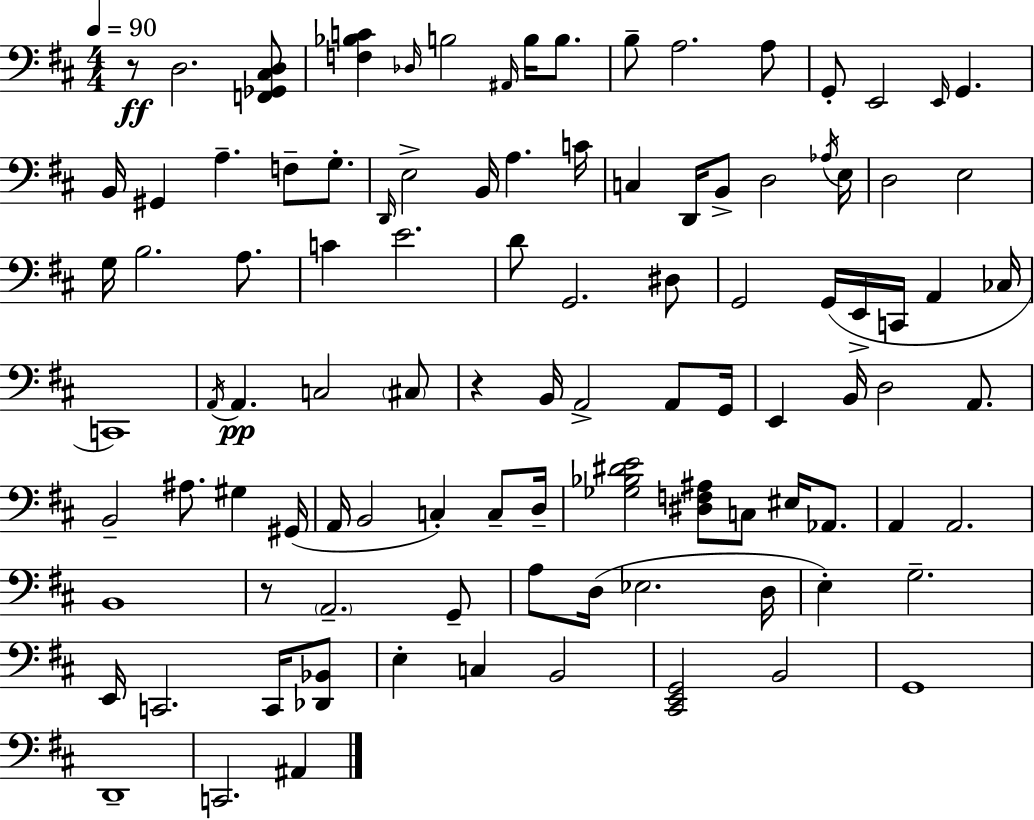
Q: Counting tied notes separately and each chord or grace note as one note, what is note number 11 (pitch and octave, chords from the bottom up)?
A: A3